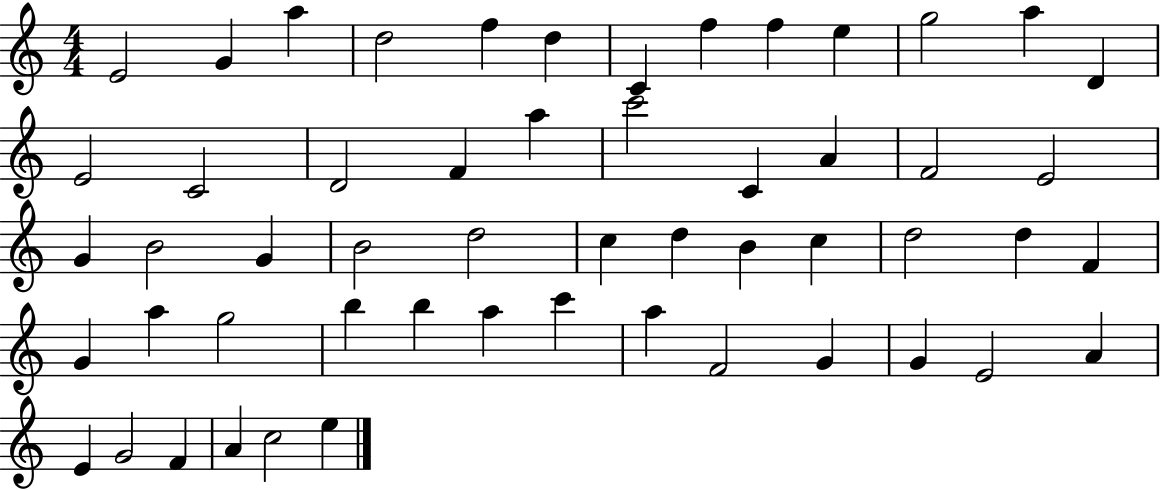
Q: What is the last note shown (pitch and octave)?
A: E5